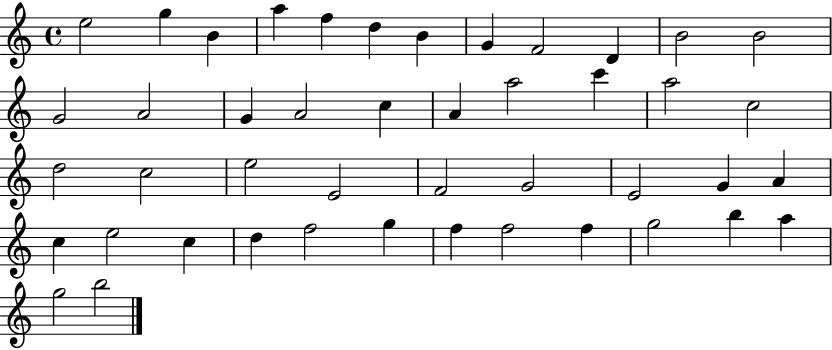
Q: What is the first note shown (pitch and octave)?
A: E5